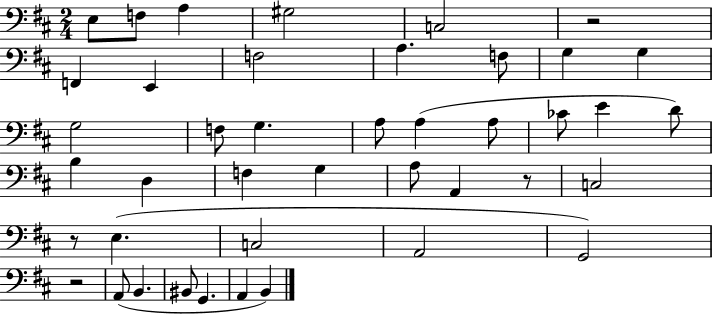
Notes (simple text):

E3/e F3/e A3/q G#3/h C3/h R/h F2/q E2/q F3/h A3/q. F3/e G3/q G3/q G3/h F3/e G3/q. A3/e A3/q A3/e Cb4/e E4/q D4/e B3/q D3/q F3/q G3/q A3/e A2/q R/e C3/h R/e E3/q. C3/h A2/h G2/h R/h A2/e B2/q. B#2/e G2/q. A2/q B2/q